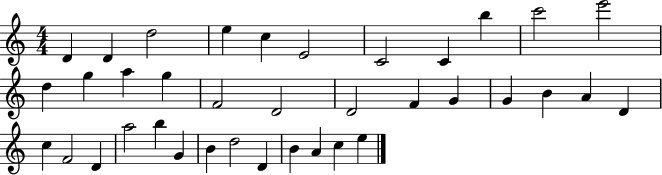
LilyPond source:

{
  \clef treble
  \numericTimeSignature
  \time 4/4
  \key c \major
  d'4 d'4 d''2 | e''4 c''4 e'2 | c'2 c'4 b''4 | c'''2 e'''2 | \break d''4 g''4 a''4 g''4 | f'2 d'2 | d'2 f'4 g'4 | g'4 b'4 a'4 d'4 | \break c''4 f'2 d'4 | a''2 b''4 g'4 | b'4 d''2 d'4 | b'4 a'4 c''4 e''4 | \break \bar "|."
}